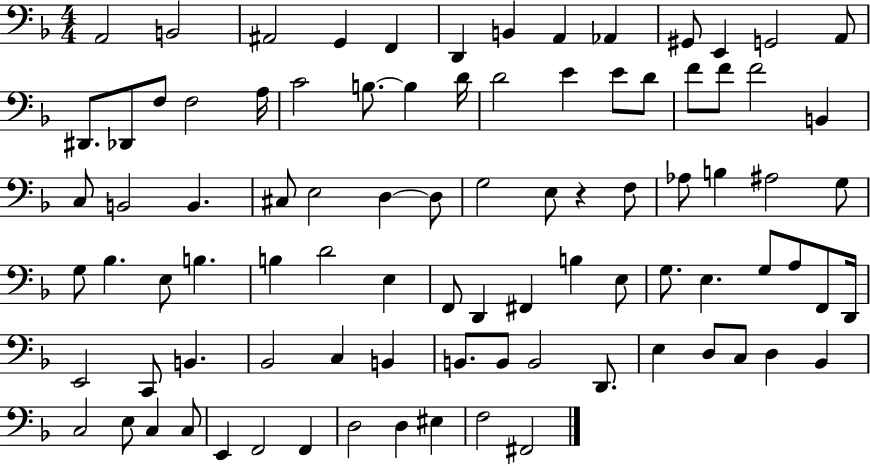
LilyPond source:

{
  \clef bass
  \numericTimeSignature
  \time 4/4
  \key f \major
  a,2 b,2 | ais,2 g,4 f,4 | d,4 b,4 a,4 aes,4 | gis,8 e,4 g,2 a,8 | \break dis,8. des,8 f8 f2 a16 | c'2 b8.~ b4 d'16 | d'2 e'4 e'8 d'8 | f'8 f'8 f'2 b,4 | \break c8 b,2 b,4. | cis8 e2 d4~ d8 | g2 e8 r4 f8 | aes8 b4 ais2 g8 | \break g8 bes4. e8 b4. | b4 d'2 e4 | f,8 d,4 fis,4 b4 e8 | g8. e4. g8 a8 f,8 d,16 | \break e,2 c,8 b,4. | bes,2 c4 b,4 | b,8. b,8 b,2 d,8. | e4 d8 c8 d4 bes,4 | \break c2 e8 c4 c8 | e,4 f,2 f,4 | d2 d4 eis4 | f2 fis,2 | \break \bar "|."
}